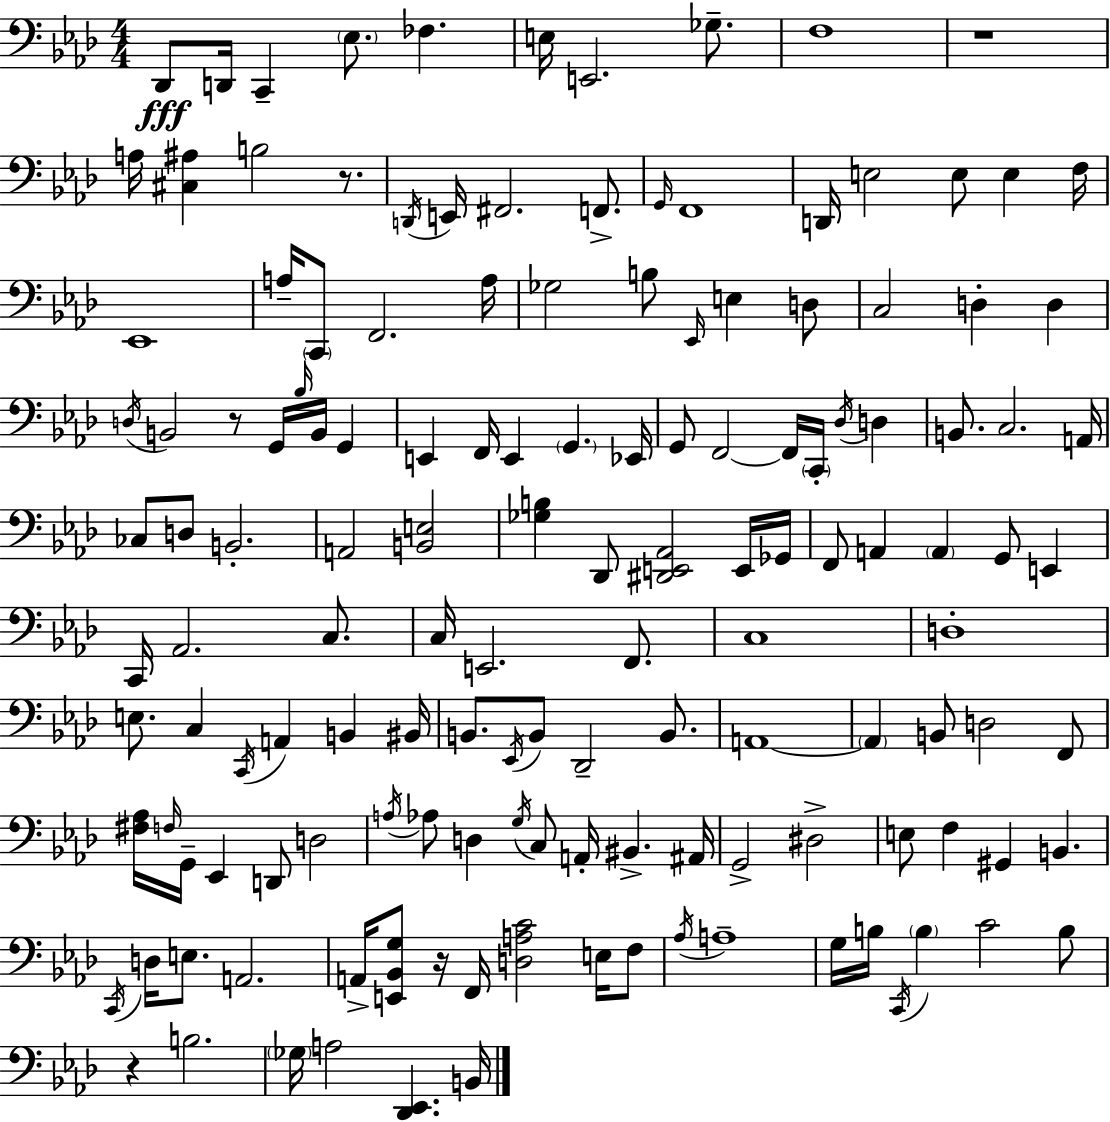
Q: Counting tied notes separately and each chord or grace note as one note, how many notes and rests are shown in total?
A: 143